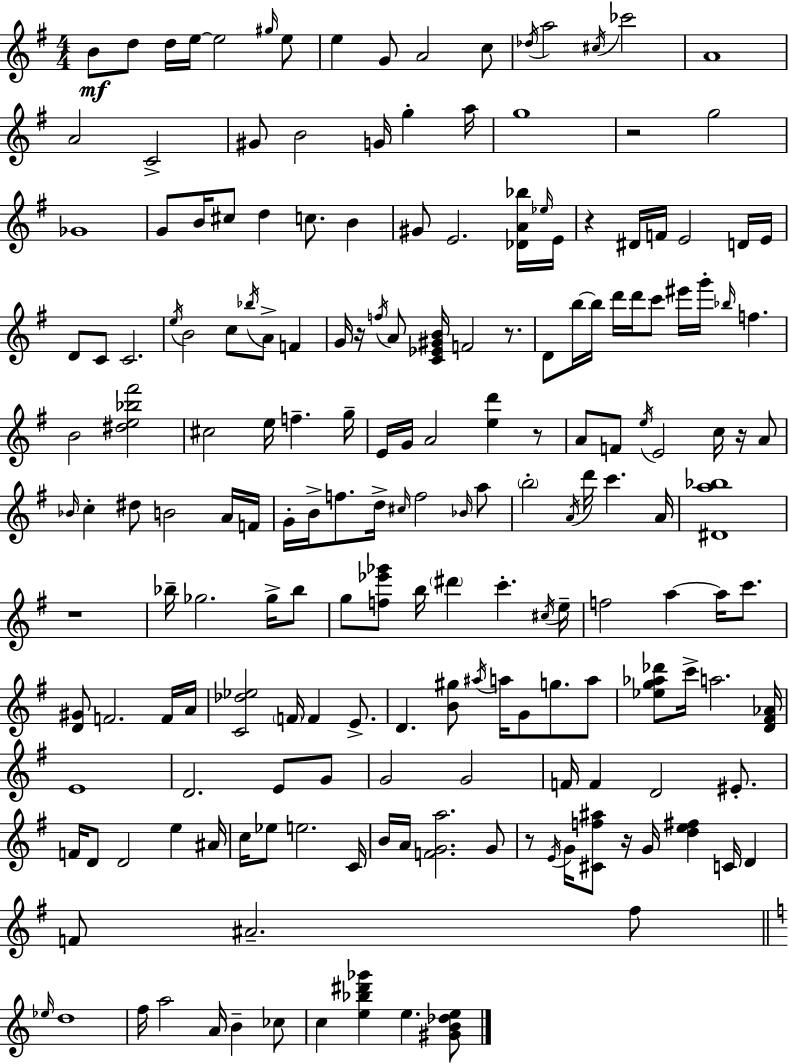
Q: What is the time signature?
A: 4/4